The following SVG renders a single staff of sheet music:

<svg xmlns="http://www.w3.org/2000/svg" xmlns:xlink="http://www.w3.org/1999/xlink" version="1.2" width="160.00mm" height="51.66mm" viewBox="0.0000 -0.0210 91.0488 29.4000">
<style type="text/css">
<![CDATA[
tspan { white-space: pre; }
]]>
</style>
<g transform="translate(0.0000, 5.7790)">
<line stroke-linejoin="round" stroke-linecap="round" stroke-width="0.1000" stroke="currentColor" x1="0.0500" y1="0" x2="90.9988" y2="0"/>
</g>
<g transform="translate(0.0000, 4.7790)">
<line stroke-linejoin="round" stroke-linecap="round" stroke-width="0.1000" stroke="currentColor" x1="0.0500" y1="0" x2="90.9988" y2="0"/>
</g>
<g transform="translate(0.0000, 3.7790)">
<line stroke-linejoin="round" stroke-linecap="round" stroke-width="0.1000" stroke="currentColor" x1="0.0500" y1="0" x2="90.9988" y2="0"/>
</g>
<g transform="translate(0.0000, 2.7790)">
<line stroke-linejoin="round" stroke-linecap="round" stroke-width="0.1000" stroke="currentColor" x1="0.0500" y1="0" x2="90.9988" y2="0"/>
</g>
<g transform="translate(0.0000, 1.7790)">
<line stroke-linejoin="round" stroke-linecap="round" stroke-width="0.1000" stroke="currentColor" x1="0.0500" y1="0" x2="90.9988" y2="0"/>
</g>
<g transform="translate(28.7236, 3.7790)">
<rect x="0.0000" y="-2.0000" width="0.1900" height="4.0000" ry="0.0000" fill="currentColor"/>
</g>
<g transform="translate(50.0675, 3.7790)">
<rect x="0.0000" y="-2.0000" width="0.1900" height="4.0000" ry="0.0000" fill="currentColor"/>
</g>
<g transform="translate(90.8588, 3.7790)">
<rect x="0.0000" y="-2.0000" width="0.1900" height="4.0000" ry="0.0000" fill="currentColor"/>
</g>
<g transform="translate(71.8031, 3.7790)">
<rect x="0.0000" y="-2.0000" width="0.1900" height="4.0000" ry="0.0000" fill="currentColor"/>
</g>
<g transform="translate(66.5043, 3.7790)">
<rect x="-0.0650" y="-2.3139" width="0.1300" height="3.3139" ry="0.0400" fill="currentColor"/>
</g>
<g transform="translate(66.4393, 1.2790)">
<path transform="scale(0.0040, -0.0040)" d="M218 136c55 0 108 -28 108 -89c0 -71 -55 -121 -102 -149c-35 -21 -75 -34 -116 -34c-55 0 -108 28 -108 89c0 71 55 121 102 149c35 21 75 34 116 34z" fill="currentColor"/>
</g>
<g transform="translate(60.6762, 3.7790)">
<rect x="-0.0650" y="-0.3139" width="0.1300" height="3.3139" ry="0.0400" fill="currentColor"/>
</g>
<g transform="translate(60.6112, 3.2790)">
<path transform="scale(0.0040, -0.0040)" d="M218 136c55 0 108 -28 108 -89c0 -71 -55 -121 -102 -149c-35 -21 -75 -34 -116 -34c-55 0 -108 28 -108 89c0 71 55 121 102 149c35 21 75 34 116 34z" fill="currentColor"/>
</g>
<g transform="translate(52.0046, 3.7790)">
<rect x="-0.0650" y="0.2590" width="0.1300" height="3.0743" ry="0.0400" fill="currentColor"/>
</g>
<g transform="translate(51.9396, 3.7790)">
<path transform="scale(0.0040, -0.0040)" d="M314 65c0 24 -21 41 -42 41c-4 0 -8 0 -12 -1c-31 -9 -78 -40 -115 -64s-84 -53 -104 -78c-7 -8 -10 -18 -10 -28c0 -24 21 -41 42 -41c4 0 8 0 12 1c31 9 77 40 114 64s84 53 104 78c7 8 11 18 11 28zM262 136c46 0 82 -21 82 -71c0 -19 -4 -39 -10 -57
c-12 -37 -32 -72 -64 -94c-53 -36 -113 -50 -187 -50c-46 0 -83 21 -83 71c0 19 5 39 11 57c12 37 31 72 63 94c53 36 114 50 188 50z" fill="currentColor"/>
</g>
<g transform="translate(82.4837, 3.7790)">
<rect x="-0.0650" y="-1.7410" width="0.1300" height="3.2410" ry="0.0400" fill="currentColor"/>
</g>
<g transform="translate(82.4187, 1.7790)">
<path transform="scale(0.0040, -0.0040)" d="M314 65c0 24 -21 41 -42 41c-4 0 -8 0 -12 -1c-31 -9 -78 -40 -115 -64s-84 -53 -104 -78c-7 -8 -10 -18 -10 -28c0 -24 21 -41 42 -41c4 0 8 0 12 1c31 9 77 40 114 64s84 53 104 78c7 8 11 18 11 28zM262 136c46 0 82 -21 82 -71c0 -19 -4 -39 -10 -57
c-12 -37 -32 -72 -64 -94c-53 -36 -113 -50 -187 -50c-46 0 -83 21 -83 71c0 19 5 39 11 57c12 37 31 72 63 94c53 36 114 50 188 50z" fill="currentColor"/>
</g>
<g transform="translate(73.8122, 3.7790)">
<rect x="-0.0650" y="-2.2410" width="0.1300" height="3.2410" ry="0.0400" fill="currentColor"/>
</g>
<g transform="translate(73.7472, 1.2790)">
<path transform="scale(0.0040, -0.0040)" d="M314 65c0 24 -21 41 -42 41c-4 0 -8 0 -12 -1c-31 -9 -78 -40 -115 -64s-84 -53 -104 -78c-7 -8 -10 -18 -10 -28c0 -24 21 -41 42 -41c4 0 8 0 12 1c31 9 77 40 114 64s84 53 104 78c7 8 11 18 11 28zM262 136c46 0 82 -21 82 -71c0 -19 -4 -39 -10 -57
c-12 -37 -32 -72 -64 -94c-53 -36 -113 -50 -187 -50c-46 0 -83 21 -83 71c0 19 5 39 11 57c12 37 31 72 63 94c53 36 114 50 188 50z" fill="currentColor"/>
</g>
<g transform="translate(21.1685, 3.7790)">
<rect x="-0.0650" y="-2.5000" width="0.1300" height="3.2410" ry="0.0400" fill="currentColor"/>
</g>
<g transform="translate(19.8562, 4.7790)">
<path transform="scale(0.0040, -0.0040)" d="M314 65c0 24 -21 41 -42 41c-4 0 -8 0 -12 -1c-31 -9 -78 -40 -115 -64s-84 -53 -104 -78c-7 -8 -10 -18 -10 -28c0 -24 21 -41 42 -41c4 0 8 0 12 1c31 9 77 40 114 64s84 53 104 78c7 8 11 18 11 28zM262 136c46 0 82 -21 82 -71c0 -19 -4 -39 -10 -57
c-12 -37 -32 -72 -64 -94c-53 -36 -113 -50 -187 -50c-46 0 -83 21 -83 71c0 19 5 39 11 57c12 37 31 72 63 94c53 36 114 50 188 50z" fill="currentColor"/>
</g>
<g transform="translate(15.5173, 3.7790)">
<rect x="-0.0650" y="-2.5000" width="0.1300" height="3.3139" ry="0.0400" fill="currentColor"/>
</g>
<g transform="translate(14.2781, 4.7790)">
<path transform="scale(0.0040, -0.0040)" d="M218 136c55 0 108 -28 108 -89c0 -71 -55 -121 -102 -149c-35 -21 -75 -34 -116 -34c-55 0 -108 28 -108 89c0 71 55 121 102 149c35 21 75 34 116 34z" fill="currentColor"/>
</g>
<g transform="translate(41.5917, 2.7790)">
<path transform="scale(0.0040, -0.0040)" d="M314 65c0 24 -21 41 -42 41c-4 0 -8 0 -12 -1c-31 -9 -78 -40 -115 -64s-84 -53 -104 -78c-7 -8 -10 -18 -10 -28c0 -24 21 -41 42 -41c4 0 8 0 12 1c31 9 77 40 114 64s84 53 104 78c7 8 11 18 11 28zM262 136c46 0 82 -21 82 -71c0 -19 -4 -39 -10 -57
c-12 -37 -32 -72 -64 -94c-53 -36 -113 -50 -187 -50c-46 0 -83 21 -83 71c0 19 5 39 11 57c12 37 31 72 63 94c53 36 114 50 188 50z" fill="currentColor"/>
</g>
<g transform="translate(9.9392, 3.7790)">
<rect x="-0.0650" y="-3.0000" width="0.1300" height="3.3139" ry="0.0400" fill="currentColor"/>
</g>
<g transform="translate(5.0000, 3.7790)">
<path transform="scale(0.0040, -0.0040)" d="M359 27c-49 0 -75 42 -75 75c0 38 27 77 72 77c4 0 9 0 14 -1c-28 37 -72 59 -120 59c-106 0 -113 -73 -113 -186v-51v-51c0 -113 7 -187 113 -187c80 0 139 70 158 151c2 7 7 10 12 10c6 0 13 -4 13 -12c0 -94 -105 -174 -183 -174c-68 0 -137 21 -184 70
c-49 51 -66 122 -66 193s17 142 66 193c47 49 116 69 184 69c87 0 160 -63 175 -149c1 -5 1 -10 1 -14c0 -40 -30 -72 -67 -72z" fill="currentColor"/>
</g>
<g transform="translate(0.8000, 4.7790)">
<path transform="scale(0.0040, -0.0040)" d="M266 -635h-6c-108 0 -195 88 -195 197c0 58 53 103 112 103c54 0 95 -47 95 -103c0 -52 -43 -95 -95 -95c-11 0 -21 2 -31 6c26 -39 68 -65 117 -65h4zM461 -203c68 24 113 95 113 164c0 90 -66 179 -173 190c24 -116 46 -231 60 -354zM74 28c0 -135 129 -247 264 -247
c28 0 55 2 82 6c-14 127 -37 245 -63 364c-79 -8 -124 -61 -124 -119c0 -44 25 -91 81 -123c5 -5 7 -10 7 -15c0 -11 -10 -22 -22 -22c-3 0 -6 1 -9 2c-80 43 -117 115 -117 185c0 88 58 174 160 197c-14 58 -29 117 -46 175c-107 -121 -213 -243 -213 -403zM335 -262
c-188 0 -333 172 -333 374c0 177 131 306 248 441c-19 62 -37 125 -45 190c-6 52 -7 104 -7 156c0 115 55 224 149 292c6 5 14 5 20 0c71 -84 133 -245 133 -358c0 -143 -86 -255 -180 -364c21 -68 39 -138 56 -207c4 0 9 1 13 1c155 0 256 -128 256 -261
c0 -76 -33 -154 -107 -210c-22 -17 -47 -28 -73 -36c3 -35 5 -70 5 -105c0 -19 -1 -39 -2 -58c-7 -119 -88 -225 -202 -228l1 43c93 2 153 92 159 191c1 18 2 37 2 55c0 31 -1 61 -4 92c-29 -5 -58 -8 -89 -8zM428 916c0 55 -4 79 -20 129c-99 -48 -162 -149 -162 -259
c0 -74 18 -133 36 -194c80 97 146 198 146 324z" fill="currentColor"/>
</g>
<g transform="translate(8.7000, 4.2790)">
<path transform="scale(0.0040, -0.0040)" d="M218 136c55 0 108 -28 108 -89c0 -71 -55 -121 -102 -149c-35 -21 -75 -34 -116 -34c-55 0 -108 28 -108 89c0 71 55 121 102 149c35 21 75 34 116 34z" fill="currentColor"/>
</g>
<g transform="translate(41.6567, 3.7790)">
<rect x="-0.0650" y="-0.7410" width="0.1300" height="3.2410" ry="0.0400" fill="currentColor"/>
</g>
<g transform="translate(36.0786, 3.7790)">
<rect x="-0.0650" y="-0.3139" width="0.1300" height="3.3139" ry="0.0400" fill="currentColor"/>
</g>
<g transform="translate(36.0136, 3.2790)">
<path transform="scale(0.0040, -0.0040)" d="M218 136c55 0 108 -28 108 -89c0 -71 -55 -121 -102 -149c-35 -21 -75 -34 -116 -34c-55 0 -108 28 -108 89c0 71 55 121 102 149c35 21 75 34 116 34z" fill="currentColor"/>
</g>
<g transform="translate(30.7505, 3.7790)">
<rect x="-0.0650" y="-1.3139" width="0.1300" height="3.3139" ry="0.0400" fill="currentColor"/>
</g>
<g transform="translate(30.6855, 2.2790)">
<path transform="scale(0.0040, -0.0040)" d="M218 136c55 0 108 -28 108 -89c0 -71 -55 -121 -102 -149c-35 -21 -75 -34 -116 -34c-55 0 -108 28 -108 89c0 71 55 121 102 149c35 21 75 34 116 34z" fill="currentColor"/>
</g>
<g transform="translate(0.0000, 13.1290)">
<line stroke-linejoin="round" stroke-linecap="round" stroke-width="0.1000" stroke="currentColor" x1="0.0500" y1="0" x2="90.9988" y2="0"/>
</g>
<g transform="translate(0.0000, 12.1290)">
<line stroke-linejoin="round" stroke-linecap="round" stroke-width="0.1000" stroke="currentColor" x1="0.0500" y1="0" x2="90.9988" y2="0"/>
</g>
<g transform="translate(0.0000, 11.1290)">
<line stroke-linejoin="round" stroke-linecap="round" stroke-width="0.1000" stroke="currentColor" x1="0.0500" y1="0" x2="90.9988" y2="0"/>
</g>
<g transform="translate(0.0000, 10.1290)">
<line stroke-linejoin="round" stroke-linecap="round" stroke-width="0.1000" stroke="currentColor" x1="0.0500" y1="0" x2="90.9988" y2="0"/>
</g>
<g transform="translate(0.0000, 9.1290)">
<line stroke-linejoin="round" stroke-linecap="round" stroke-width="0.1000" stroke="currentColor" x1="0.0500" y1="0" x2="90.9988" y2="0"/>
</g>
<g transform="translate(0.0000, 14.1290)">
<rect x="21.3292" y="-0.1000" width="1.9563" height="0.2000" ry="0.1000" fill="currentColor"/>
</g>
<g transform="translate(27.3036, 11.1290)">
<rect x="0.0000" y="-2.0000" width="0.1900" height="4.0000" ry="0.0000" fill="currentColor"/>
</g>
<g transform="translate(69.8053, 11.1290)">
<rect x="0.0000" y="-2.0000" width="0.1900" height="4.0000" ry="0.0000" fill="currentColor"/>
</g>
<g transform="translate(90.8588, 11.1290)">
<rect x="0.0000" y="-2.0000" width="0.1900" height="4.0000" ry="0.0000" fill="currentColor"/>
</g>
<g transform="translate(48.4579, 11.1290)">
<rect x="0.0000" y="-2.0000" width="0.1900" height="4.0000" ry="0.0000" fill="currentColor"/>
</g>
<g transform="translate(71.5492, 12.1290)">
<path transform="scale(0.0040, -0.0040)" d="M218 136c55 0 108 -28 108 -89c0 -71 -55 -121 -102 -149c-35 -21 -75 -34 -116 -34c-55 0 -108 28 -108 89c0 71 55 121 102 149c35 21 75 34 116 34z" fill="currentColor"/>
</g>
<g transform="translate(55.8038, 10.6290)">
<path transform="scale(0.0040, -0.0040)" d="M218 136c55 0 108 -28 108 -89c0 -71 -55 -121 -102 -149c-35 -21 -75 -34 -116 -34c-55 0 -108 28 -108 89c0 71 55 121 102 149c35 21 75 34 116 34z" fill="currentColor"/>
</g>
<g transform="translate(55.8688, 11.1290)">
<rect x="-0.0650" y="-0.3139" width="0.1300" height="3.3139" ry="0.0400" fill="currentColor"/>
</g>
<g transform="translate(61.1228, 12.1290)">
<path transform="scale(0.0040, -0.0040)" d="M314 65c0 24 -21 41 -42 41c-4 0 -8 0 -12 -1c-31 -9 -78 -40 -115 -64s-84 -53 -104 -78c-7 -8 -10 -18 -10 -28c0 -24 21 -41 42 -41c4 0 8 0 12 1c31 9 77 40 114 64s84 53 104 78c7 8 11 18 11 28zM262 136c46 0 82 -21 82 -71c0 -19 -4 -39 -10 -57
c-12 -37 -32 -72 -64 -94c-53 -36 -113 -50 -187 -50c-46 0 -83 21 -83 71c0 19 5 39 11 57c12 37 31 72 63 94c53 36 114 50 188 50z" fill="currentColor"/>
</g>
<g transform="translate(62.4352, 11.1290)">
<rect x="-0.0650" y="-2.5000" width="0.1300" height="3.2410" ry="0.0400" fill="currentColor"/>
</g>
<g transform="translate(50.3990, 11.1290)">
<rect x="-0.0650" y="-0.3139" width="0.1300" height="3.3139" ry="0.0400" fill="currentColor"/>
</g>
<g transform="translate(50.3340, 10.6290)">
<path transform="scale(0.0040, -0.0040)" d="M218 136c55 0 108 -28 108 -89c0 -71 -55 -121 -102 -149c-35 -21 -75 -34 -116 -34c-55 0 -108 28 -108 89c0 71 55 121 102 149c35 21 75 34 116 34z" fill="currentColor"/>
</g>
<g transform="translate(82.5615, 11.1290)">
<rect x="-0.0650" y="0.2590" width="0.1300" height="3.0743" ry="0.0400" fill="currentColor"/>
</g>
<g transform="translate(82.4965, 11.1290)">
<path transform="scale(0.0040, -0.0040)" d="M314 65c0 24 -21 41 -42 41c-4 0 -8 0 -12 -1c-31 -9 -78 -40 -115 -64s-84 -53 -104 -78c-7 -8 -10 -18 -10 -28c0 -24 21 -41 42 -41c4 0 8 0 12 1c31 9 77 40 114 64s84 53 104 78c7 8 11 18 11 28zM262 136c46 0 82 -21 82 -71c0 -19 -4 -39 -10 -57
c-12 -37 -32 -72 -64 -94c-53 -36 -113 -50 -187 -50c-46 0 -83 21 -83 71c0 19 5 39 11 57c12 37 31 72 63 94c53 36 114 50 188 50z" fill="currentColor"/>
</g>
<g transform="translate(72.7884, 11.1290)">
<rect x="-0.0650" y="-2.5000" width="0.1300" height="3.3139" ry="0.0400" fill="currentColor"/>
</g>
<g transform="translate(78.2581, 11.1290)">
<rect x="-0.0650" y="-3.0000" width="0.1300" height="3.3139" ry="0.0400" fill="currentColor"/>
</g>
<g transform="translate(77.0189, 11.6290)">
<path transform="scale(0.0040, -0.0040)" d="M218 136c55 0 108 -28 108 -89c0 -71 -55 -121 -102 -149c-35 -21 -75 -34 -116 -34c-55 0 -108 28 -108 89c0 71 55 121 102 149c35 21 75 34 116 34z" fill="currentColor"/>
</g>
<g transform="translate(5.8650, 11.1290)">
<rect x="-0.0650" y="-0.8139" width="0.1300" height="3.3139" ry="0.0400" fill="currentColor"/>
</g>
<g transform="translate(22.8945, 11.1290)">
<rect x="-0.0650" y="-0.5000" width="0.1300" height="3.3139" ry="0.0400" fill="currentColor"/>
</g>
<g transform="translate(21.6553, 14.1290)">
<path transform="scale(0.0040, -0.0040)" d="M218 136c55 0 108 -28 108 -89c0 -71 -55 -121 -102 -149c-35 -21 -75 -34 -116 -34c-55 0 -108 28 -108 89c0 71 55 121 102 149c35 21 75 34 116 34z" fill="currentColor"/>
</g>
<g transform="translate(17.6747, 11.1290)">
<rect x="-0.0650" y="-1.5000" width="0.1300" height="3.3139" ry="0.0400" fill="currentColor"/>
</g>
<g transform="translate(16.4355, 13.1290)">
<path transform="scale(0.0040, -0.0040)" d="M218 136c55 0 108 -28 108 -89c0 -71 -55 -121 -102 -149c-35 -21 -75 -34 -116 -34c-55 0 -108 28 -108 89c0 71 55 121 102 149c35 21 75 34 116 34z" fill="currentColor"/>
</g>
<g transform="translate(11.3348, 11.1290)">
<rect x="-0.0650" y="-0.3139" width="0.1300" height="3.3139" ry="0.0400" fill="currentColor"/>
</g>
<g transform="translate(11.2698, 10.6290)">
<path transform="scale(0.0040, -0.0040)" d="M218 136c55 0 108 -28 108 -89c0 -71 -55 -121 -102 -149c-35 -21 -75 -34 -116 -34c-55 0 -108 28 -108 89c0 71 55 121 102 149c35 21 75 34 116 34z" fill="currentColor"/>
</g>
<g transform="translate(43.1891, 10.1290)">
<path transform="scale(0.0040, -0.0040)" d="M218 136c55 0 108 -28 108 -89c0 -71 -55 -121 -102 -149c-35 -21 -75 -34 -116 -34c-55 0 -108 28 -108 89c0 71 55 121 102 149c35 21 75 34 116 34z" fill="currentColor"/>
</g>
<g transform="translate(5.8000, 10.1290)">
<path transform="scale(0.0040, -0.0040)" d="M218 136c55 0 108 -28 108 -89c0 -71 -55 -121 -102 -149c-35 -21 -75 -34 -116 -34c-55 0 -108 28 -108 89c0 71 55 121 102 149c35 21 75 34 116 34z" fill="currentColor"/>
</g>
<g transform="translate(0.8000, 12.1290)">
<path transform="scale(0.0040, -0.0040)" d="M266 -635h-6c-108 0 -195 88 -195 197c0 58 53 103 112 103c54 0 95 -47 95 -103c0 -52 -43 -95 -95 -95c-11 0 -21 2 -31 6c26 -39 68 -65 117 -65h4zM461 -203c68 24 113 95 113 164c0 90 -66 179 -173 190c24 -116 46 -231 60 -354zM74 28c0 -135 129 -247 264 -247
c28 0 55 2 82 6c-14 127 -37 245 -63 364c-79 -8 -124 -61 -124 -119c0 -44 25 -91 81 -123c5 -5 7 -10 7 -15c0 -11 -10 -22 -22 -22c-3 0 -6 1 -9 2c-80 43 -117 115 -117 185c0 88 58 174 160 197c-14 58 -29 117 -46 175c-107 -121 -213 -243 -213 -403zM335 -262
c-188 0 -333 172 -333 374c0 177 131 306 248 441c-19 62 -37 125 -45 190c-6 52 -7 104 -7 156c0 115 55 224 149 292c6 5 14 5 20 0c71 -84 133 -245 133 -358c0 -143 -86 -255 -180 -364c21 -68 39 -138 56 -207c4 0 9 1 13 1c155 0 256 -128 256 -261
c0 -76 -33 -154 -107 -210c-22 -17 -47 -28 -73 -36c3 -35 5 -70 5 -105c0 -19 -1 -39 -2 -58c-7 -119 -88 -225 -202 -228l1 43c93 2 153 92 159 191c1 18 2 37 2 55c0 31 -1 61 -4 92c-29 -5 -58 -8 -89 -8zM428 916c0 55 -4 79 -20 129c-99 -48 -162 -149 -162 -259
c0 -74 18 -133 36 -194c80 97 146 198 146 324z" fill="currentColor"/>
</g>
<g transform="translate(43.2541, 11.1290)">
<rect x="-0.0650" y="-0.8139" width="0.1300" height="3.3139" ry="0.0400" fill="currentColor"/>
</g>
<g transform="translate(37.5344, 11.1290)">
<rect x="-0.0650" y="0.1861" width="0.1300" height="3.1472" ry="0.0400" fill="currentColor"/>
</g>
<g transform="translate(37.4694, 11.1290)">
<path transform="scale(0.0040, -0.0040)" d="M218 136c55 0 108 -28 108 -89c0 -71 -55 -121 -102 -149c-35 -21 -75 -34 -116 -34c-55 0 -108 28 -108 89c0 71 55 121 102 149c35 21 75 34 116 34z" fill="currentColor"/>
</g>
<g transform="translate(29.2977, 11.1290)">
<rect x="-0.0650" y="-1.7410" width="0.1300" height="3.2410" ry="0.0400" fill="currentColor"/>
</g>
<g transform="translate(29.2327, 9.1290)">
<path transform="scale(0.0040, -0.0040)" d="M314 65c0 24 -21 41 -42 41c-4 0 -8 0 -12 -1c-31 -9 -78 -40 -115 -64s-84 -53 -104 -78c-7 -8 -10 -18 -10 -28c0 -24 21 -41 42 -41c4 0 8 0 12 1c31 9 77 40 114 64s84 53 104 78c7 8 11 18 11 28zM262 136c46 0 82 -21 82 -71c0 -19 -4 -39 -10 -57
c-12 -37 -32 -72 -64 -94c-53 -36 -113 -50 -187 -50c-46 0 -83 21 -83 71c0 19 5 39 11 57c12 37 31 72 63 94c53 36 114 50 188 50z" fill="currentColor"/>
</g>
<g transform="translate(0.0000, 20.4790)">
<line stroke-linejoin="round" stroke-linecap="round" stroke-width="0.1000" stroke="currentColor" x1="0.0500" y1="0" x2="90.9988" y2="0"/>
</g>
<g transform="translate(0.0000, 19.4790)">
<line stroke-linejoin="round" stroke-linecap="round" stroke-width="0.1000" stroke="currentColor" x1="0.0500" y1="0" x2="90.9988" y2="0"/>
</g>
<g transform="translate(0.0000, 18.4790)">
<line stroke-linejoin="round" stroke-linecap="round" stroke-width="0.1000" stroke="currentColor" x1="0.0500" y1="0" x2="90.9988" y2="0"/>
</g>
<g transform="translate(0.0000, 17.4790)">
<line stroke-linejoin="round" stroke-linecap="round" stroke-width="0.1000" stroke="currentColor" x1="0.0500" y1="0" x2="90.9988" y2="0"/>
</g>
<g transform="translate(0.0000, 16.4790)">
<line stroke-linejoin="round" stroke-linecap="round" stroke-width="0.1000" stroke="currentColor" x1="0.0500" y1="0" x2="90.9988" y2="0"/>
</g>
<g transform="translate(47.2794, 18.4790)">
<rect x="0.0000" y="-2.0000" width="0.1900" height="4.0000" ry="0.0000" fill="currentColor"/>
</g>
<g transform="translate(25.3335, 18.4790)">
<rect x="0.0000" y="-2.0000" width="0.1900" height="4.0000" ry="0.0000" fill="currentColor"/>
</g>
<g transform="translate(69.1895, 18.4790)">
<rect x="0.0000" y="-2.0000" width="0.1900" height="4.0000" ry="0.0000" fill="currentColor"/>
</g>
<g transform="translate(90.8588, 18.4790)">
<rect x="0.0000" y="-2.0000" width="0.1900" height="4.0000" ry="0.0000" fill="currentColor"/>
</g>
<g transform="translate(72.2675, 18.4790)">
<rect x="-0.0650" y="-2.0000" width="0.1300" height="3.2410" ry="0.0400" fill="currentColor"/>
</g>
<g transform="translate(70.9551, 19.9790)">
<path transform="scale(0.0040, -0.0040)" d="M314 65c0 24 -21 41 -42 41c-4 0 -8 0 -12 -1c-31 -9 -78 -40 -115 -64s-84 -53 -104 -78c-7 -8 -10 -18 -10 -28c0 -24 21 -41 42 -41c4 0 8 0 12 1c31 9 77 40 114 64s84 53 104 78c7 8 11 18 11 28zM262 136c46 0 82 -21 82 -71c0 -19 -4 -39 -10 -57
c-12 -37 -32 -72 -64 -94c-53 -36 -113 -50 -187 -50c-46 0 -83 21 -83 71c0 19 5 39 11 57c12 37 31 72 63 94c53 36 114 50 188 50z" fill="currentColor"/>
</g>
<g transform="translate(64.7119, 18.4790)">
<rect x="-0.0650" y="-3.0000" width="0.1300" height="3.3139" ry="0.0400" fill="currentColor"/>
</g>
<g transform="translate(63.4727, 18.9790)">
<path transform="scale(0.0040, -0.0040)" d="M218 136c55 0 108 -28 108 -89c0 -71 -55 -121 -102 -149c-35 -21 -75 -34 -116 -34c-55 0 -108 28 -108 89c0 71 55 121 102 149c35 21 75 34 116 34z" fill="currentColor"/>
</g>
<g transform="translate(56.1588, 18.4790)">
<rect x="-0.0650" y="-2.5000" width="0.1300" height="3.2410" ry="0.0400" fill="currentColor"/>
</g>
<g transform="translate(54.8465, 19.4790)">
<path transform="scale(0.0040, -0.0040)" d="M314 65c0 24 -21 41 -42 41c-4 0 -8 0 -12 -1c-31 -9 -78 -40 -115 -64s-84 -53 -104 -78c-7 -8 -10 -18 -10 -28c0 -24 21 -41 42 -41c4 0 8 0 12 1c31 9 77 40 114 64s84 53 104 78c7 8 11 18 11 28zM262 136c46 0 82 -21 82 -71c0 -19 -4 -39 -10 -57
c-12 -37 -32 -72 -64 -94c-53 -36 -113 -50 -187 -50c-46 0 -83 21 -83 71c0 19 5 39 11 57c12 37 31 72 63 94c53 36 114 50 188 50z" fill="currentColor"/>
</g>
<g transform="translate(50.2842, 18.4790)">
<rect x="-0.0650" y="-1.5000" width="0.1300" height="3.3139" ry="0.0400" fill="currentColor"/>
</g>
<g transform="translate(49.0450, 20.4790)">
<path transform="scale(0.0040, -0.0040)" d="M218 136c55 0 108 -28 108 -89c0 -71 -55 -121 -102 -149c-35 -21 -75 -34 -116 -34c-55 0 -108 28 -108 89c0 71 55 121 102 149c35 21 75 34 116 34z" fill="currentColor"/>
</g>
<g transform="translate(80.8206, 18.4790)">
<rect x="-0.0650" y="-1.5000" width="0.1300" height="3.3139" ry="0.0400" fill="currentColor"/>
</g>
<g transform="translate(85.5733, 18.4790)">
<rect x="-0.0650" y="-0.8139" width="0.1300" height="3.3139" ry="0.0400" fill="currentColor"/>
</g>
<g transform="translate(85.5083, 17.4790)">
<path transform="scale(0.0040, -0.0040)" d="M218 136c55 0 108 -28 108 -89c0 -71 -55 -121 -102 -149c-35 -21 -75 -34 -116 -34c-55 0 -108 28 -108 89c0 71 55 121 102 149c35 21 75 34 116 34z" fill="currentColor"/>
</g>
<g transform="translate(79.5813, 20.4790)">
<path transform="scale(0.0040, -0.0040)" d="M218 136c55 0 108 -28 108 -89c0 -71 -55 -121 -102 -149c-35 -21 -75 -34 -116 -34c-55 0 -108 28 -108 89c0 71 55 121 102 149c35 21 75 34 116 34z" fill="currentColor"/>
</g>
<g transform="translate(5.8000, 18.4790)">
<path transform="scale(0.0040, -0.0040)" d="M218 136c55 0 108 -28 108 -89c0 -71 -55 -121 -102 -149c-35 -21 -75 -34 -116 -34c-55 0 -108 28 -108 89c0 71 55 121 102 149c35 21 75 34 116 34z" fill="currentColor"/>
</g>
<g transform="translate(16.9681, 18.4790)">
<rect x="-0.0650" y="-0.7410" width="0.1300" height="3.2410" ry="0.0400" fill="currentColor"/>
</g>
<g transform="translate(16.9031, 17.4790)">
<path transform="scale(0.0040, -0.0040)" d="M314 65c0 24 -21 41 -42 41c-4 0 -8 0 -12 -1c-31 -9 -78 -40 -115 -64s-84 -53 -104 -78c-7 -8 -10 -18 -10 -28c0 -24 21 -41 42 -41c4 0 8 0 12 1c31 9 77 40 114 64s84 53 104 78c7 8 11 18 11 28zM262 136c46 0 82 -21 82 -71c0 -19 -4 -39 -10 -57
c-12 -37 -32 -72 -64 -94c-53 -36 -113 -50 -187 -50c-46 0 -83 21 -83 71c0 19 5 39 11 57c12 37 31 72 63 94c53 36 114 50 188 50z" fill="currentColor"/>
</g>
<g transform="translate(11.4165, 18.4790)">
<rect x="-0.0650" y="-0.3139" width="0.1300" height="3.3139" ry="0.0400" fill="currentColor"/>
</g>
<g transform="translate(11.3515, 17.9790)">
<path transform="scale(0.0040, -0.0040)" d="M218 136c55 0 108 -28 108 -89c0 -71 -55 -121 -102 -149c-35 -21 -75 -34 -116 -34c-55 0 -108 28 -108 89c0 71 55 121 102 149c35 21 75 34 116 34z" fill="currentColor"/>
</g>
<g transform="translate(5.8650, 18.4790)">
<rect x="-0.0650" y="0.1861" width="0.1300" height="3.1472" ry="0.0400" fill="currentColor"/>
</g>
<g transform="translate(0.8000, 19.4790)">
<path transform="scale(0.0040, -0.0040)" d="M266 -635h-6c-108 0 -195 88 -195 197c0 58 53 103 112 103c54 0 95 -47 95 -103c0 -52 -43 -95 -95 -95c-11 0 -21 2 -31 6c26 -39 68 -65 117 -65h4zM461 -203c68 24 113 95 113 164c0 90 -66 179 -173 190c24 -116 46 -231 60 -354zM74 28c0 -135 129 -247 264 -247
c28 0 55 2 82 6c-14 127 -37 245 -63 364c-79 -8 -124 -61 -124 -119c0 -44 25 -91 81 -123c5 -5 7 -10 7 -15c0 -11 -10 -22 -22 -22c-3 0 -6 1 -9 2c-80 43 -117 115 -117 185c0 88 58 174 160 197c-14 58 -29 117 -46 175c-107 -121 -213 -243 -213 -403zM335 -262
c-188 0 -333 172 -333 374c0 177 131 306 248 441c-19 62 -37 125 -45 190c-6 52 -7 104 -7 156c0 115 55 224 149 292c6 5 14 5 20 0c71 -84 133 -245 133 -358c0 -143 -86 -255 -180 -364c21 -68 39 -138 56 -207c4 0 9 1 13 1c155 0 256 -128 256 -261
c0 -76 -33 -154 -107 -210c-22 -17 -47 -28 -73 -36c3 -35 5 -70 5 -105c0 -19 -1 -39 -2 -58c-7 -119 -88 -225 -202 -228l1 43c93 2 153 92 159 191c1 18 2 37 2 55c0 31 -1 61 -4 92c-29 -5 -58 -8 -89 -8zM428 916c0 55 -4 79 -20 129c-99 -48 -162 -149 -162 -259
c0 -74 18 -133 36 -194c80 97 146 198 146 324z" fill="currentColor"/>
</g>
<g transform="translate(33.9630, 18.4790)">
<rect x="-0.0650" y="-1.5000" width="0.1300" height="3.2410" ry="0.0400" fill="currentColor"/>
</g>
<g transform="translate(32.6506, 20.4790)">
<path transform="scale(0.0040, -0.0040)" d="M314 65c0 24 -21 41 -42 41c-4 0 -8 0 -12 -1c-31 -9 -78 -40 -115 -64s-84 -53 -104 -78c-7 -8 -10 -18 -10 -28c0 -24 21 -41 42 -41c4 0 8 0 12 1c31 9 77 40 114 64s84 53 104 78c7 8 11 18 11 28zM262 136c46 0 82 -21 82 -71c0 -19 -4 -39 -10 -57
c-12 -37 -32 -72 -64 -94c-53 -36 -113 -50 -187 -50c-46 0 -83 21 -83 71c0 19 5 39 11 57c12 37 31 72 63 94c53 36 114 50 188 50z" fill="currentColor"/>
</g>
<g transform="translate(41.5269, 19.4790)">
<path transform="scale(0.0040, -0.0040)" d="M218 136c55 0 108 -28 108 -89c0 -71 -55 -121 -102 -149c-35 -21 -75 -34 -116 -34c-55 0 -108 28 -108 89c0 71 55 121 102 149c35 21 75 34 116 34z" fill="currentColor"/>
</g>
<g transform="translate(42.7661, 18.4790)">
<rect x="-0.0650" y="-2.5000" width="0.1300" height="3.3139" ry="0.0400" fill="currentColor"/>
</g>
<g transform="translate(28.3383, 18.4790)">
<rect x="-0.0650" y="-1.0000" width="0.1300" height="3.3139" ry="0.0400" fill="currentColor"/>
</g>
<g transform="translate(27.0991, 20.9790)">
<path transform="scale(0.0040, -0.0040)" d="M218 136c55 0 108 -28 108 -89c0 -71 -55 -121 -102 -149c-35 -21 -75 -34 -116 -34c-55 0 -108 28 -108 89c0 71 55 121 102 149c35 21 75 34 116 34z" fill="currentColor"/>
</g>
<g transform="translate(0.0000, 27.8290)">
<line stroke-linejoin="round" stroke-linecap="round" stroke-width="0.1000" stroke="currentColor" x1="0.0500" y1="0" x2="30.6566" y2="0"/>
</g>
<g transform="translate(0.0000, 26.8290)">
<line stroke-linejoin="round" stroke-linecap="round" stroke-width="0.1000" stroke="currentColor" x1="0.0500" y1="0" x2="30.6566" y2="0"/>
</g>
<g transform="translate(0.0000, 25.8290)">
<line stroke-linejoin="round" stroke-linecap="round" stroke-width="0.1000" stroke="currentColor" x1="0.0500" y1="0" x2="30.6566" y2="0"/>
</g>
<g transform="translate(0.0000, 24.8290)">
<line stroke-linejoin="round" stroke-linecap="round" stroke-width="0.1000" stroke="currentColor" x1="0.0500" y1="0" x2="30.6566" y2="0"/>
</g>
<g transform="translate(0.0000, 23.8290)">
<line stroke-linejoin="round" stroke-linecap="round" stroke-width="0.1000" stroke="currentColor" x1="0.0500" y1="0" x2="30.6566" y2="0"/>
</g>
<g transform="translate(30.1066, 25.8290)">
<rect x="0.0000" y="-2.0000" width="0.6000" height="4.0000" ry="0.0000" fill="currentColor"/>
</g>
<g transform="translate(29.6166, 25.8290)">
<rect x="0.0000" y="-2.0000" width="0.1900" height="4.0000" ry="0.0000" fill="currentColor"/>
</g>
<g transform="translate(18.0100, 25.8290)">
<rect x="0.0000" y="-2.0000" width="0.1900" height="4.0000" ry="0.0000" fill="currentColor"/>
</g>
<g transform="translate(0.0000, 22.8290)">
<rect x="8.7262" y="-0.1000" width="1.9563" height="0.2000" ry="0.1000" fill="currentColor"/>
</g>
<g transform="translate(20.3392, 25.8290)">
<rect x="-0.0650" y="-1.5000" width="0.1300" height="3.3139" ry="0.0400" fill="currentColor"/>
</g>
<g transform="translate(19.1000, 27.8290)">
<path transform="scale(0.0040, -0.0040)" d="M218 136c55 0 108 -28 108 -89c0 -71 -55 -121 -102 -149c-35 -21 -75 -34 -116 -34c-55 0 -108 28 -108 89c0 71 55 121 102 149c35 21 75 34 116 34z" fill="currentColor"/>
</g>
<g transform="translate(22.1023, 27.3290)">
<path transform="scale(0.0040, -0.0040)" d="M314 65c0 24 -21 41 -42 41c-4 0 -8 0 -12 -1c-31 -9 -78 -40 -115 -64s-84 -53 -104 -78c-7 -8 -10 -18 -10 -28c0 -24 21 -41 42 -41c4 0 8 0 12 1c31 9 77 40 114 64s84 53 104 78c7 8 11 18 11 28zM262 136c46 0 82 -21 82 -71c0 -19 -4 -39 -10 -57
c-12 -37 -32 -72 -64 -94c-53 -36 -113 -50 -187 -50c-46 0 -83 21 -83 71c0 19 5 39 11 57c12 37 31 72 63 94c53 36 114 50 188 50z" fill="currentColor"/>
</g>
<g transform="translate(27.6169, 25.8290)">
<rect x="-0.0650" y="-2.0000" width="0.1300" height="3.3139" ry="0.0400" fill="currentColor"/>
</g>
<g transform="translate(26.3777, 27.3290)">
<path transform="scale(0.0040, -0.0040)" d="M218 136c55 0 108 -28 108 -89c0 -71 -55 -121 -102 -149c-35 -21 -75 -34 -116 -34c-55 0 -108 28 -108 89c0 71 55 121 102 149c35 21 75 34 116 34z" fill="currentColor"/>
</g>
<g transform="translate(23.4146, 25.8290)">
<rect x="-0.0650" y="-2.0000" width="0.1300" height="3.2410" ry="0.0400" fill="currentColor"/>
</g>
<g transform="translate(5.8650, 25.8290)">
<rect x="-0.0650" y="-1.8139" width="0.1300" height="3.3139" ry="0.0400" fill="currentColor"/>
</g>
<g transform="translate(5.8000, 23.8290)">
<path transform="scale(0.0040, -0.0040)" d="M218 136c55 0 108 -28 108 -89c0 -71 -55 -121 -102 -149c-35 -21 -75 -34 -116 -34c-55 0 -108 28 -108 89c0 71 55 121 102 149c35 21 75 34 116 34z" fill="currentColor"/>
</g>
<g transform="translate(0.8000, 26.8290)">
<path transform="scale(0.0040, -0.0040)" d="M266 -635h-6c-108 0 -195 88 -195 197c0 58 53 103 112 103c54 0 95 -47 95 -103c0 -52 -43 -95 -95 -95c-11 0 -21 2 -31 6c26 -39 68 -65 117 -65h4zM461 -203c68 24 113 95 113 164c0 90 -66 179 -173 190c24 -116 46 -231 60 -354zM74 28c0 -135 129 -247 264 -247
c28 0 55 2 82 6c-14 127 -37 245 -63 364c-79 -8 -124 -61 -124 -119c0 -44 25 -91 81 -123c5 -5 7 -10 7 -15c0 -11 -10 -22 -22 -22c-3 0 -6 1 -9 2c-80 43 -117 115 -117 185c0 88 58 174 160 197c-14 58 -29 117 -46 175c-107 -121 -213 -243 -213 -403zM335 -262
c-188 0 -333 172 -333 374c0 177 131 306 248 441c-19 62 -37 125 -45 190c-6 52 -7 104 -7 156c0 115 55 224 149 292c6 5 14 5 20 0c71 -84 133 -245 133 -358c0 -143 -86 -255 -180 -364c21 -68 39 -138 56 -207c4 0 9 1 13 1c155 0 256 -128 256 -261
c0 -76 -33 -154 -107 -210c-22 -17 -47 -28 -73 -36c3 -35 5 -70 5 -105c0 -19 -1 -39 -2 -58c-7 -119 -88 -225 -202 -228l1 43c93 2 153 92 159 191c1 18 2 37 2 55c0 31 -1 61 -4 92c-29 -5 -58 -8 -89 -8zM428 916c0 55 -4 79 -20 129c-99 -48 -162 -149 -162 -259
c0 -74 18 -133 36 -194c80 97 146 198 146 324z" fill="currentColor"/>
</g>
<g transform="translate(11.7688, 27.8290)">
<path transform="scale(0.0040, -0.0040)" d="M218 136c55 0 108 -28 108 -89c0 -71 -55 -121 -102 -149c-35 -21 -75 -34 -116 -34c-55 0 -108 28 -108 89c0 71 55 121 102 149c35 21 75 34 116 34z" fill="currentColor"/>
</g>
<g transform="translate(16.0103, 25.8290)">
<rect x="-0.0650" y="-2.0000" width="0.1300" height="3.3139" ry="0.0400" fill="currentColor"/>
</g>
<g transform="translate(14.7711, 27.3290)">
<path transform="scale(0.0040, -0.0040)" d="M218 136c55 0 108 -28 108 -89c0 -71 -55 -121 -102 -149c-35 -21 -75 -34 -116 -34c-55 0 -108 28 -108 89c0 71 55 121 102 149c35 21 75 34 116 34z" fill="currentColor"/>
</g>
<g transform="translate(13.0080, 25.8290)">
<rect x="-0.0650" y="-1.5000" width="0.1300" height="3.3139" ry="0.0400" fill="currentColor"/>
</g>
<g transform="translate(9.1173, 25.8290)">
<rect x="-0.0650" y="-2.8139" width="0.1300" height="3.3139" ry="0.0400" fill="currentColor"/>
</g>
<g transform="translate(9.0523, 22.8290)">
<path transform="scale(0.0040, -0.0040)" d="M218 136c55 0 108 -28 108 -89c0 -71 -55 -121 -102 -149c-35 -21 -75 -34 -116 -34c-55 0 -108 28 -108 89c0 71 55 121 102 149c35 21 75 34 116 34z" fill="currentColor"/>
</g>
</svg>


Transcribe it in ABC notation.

X:1
T:
M:C
L:1/8
K:C
A2 G2 G4 | e2 c2 d4 | B4 c2 g2 | g4 f4 |
d2 c2 E2 C2 | f4 B2 d2 | c2 c2 G4 | G2 A2 B4 |
B2 c2 d4 | D2 E4 G2 | E2 G4 A2 | F4 E2 d2 |
f2 a2 E2 F2 | E2 F4 F2 |]